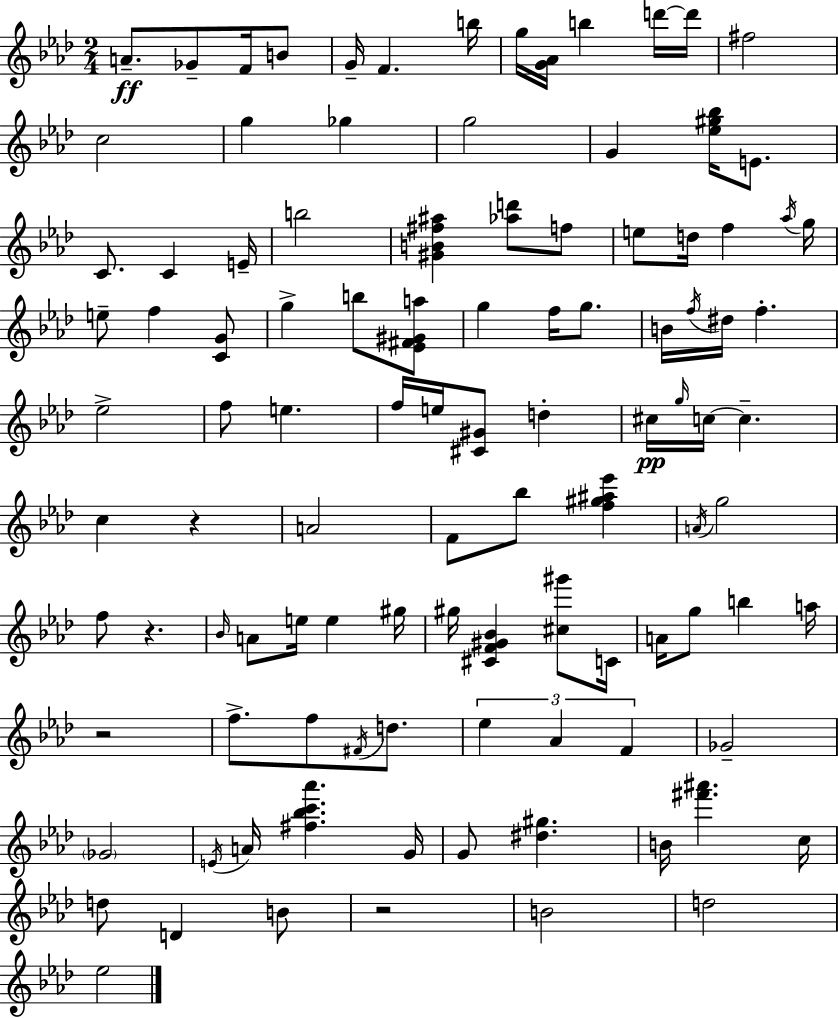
A4/e. Gb4/e F4/s B4/e G4/s F4/q. B5/s G5/s [G4,Ab4]/s B5/q D6/s D6/s F#5/h C5/h G5/q Gb5/q G5/h G4/q [Eb5,G#5,Bb5]/s E4/e. C4/e. C4/q E4/s B5/h [G#4,B4,F#5,A#5]/q [Ab5,D6]/e F5/e E5/e D5/s F5/q {Ab5/s} G5/s E5/e F5/q [C4,G4]/e G5/q B5/e [Eb4,F#4,G#4,A5]/e G5/q F5/s G5/e. B4/s {F5/s} D#5/s F5/q. Eb5/h F5/e E5/q. F5/s E5/s [C#4,G#4]/e D5/q C#5/s {G5/s} C5/s C5/q. C5/q R/q A4/h F4/e Bb5/e [F5,G#5,A#5,Eb6]/q {A4/s} G5/h F5/e R/q. {Bb4/s} A4/e E5/s E5/q G#5/s G#5/s [C#4,F4,G#4,Bb4]/q [C#5,G#6]/e C4/s A4/s G5/e B5/q A5/s R/h F5/e. F5/e {F#4/s} D5/e. 3(Eb5/q Ab4/q F4/q) Gb4/h Gb4/h {E4/s} A4/s [F#5,Bb5,C6,Ab6]/q. G4/s G4/e [D#5,G#5]/q. B4/s [F#6,A#6]/q. C5/s D5/e D4/q B4/e R/h B4/h D5/h Eb5/h